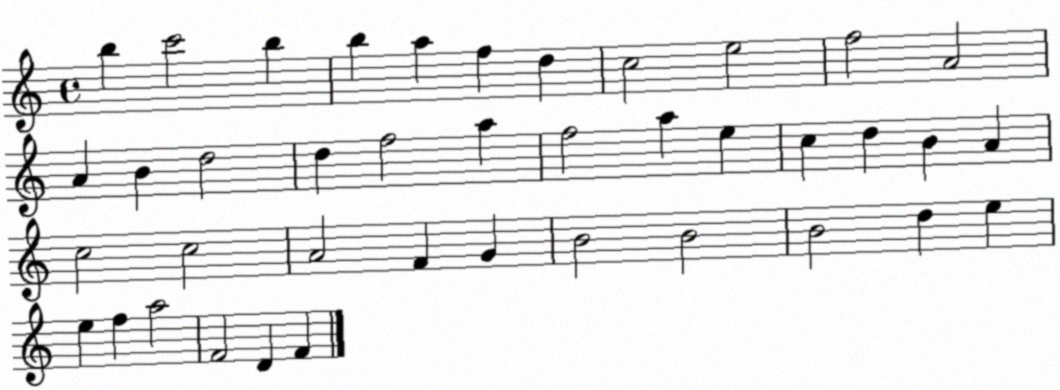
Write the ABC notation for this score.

X:1
T:
M:C
L:1/8
K:C
b2 c'4 b2 | b2 a2 f2 d2 | c4 e4 | f4 A4 |
A2 B2 d4 | d2 f4 a2 | f4 a2 e2 | c2 d2 B2 A2 |
c4 c4 | A4 F2 G2 | B4 B4 | B4 d2 e2 |
e2 f2 a4 | F4 D2 F2 |]